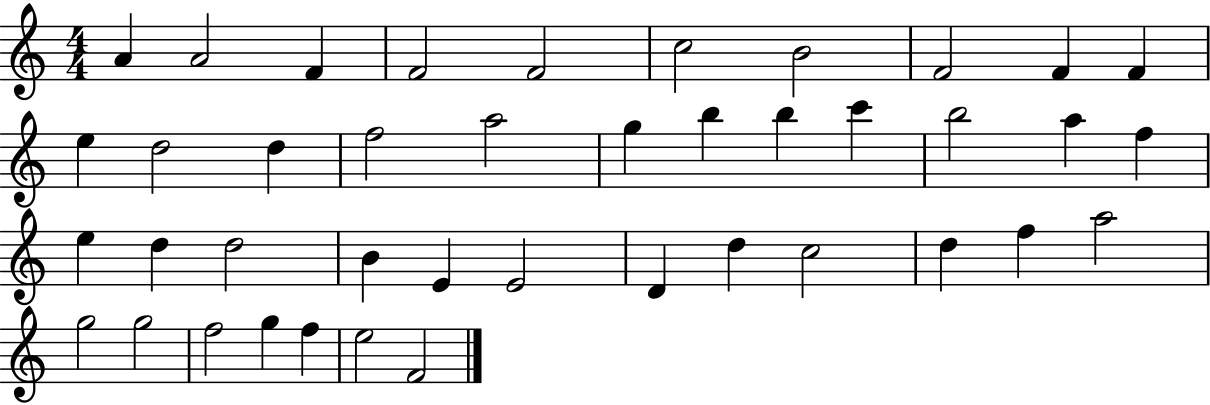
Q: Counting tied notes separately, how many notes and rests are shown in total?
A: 41